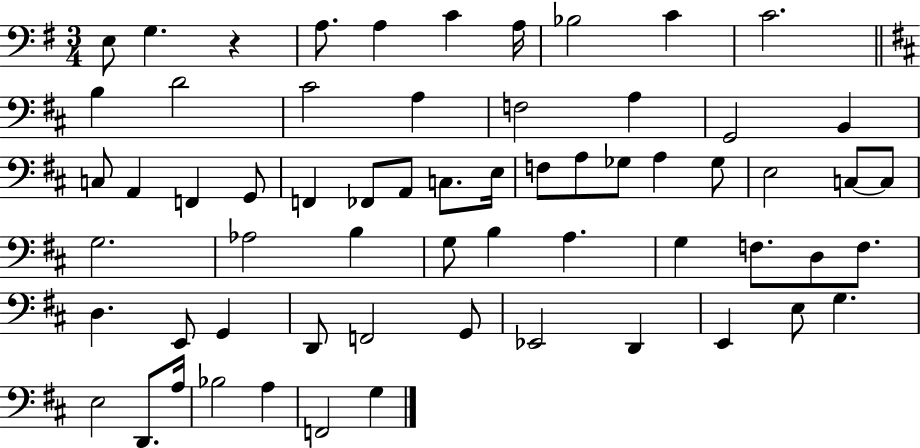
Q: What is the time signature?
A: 3/4